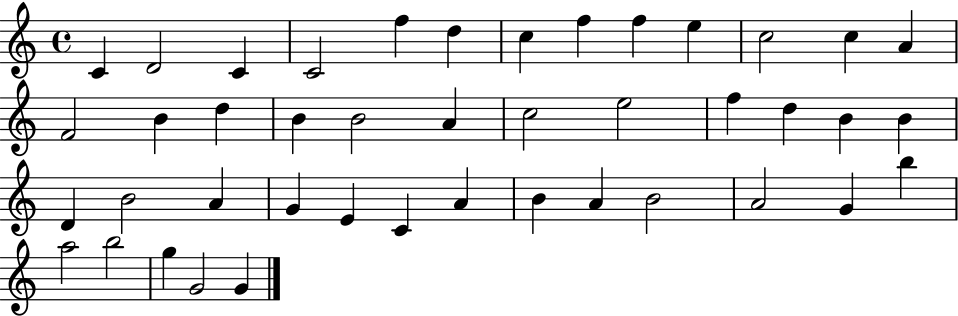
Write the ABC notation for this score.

X:1
T:
M:C
L:1/8
K:C
C2 D4 C2 | C4 f2 d2 | c2 f2 f2 e2 | c4 c2 A2 |
F4 B2 d2 | B2 B4 A2 | c4 e4 | f2 d2 B2 B2 |
D2 B4 A2 | G2 E2 C2 A2 | B2 A2 B4 | A4 G2 b2 |
a4 b4 | g2 G4 G2 |]